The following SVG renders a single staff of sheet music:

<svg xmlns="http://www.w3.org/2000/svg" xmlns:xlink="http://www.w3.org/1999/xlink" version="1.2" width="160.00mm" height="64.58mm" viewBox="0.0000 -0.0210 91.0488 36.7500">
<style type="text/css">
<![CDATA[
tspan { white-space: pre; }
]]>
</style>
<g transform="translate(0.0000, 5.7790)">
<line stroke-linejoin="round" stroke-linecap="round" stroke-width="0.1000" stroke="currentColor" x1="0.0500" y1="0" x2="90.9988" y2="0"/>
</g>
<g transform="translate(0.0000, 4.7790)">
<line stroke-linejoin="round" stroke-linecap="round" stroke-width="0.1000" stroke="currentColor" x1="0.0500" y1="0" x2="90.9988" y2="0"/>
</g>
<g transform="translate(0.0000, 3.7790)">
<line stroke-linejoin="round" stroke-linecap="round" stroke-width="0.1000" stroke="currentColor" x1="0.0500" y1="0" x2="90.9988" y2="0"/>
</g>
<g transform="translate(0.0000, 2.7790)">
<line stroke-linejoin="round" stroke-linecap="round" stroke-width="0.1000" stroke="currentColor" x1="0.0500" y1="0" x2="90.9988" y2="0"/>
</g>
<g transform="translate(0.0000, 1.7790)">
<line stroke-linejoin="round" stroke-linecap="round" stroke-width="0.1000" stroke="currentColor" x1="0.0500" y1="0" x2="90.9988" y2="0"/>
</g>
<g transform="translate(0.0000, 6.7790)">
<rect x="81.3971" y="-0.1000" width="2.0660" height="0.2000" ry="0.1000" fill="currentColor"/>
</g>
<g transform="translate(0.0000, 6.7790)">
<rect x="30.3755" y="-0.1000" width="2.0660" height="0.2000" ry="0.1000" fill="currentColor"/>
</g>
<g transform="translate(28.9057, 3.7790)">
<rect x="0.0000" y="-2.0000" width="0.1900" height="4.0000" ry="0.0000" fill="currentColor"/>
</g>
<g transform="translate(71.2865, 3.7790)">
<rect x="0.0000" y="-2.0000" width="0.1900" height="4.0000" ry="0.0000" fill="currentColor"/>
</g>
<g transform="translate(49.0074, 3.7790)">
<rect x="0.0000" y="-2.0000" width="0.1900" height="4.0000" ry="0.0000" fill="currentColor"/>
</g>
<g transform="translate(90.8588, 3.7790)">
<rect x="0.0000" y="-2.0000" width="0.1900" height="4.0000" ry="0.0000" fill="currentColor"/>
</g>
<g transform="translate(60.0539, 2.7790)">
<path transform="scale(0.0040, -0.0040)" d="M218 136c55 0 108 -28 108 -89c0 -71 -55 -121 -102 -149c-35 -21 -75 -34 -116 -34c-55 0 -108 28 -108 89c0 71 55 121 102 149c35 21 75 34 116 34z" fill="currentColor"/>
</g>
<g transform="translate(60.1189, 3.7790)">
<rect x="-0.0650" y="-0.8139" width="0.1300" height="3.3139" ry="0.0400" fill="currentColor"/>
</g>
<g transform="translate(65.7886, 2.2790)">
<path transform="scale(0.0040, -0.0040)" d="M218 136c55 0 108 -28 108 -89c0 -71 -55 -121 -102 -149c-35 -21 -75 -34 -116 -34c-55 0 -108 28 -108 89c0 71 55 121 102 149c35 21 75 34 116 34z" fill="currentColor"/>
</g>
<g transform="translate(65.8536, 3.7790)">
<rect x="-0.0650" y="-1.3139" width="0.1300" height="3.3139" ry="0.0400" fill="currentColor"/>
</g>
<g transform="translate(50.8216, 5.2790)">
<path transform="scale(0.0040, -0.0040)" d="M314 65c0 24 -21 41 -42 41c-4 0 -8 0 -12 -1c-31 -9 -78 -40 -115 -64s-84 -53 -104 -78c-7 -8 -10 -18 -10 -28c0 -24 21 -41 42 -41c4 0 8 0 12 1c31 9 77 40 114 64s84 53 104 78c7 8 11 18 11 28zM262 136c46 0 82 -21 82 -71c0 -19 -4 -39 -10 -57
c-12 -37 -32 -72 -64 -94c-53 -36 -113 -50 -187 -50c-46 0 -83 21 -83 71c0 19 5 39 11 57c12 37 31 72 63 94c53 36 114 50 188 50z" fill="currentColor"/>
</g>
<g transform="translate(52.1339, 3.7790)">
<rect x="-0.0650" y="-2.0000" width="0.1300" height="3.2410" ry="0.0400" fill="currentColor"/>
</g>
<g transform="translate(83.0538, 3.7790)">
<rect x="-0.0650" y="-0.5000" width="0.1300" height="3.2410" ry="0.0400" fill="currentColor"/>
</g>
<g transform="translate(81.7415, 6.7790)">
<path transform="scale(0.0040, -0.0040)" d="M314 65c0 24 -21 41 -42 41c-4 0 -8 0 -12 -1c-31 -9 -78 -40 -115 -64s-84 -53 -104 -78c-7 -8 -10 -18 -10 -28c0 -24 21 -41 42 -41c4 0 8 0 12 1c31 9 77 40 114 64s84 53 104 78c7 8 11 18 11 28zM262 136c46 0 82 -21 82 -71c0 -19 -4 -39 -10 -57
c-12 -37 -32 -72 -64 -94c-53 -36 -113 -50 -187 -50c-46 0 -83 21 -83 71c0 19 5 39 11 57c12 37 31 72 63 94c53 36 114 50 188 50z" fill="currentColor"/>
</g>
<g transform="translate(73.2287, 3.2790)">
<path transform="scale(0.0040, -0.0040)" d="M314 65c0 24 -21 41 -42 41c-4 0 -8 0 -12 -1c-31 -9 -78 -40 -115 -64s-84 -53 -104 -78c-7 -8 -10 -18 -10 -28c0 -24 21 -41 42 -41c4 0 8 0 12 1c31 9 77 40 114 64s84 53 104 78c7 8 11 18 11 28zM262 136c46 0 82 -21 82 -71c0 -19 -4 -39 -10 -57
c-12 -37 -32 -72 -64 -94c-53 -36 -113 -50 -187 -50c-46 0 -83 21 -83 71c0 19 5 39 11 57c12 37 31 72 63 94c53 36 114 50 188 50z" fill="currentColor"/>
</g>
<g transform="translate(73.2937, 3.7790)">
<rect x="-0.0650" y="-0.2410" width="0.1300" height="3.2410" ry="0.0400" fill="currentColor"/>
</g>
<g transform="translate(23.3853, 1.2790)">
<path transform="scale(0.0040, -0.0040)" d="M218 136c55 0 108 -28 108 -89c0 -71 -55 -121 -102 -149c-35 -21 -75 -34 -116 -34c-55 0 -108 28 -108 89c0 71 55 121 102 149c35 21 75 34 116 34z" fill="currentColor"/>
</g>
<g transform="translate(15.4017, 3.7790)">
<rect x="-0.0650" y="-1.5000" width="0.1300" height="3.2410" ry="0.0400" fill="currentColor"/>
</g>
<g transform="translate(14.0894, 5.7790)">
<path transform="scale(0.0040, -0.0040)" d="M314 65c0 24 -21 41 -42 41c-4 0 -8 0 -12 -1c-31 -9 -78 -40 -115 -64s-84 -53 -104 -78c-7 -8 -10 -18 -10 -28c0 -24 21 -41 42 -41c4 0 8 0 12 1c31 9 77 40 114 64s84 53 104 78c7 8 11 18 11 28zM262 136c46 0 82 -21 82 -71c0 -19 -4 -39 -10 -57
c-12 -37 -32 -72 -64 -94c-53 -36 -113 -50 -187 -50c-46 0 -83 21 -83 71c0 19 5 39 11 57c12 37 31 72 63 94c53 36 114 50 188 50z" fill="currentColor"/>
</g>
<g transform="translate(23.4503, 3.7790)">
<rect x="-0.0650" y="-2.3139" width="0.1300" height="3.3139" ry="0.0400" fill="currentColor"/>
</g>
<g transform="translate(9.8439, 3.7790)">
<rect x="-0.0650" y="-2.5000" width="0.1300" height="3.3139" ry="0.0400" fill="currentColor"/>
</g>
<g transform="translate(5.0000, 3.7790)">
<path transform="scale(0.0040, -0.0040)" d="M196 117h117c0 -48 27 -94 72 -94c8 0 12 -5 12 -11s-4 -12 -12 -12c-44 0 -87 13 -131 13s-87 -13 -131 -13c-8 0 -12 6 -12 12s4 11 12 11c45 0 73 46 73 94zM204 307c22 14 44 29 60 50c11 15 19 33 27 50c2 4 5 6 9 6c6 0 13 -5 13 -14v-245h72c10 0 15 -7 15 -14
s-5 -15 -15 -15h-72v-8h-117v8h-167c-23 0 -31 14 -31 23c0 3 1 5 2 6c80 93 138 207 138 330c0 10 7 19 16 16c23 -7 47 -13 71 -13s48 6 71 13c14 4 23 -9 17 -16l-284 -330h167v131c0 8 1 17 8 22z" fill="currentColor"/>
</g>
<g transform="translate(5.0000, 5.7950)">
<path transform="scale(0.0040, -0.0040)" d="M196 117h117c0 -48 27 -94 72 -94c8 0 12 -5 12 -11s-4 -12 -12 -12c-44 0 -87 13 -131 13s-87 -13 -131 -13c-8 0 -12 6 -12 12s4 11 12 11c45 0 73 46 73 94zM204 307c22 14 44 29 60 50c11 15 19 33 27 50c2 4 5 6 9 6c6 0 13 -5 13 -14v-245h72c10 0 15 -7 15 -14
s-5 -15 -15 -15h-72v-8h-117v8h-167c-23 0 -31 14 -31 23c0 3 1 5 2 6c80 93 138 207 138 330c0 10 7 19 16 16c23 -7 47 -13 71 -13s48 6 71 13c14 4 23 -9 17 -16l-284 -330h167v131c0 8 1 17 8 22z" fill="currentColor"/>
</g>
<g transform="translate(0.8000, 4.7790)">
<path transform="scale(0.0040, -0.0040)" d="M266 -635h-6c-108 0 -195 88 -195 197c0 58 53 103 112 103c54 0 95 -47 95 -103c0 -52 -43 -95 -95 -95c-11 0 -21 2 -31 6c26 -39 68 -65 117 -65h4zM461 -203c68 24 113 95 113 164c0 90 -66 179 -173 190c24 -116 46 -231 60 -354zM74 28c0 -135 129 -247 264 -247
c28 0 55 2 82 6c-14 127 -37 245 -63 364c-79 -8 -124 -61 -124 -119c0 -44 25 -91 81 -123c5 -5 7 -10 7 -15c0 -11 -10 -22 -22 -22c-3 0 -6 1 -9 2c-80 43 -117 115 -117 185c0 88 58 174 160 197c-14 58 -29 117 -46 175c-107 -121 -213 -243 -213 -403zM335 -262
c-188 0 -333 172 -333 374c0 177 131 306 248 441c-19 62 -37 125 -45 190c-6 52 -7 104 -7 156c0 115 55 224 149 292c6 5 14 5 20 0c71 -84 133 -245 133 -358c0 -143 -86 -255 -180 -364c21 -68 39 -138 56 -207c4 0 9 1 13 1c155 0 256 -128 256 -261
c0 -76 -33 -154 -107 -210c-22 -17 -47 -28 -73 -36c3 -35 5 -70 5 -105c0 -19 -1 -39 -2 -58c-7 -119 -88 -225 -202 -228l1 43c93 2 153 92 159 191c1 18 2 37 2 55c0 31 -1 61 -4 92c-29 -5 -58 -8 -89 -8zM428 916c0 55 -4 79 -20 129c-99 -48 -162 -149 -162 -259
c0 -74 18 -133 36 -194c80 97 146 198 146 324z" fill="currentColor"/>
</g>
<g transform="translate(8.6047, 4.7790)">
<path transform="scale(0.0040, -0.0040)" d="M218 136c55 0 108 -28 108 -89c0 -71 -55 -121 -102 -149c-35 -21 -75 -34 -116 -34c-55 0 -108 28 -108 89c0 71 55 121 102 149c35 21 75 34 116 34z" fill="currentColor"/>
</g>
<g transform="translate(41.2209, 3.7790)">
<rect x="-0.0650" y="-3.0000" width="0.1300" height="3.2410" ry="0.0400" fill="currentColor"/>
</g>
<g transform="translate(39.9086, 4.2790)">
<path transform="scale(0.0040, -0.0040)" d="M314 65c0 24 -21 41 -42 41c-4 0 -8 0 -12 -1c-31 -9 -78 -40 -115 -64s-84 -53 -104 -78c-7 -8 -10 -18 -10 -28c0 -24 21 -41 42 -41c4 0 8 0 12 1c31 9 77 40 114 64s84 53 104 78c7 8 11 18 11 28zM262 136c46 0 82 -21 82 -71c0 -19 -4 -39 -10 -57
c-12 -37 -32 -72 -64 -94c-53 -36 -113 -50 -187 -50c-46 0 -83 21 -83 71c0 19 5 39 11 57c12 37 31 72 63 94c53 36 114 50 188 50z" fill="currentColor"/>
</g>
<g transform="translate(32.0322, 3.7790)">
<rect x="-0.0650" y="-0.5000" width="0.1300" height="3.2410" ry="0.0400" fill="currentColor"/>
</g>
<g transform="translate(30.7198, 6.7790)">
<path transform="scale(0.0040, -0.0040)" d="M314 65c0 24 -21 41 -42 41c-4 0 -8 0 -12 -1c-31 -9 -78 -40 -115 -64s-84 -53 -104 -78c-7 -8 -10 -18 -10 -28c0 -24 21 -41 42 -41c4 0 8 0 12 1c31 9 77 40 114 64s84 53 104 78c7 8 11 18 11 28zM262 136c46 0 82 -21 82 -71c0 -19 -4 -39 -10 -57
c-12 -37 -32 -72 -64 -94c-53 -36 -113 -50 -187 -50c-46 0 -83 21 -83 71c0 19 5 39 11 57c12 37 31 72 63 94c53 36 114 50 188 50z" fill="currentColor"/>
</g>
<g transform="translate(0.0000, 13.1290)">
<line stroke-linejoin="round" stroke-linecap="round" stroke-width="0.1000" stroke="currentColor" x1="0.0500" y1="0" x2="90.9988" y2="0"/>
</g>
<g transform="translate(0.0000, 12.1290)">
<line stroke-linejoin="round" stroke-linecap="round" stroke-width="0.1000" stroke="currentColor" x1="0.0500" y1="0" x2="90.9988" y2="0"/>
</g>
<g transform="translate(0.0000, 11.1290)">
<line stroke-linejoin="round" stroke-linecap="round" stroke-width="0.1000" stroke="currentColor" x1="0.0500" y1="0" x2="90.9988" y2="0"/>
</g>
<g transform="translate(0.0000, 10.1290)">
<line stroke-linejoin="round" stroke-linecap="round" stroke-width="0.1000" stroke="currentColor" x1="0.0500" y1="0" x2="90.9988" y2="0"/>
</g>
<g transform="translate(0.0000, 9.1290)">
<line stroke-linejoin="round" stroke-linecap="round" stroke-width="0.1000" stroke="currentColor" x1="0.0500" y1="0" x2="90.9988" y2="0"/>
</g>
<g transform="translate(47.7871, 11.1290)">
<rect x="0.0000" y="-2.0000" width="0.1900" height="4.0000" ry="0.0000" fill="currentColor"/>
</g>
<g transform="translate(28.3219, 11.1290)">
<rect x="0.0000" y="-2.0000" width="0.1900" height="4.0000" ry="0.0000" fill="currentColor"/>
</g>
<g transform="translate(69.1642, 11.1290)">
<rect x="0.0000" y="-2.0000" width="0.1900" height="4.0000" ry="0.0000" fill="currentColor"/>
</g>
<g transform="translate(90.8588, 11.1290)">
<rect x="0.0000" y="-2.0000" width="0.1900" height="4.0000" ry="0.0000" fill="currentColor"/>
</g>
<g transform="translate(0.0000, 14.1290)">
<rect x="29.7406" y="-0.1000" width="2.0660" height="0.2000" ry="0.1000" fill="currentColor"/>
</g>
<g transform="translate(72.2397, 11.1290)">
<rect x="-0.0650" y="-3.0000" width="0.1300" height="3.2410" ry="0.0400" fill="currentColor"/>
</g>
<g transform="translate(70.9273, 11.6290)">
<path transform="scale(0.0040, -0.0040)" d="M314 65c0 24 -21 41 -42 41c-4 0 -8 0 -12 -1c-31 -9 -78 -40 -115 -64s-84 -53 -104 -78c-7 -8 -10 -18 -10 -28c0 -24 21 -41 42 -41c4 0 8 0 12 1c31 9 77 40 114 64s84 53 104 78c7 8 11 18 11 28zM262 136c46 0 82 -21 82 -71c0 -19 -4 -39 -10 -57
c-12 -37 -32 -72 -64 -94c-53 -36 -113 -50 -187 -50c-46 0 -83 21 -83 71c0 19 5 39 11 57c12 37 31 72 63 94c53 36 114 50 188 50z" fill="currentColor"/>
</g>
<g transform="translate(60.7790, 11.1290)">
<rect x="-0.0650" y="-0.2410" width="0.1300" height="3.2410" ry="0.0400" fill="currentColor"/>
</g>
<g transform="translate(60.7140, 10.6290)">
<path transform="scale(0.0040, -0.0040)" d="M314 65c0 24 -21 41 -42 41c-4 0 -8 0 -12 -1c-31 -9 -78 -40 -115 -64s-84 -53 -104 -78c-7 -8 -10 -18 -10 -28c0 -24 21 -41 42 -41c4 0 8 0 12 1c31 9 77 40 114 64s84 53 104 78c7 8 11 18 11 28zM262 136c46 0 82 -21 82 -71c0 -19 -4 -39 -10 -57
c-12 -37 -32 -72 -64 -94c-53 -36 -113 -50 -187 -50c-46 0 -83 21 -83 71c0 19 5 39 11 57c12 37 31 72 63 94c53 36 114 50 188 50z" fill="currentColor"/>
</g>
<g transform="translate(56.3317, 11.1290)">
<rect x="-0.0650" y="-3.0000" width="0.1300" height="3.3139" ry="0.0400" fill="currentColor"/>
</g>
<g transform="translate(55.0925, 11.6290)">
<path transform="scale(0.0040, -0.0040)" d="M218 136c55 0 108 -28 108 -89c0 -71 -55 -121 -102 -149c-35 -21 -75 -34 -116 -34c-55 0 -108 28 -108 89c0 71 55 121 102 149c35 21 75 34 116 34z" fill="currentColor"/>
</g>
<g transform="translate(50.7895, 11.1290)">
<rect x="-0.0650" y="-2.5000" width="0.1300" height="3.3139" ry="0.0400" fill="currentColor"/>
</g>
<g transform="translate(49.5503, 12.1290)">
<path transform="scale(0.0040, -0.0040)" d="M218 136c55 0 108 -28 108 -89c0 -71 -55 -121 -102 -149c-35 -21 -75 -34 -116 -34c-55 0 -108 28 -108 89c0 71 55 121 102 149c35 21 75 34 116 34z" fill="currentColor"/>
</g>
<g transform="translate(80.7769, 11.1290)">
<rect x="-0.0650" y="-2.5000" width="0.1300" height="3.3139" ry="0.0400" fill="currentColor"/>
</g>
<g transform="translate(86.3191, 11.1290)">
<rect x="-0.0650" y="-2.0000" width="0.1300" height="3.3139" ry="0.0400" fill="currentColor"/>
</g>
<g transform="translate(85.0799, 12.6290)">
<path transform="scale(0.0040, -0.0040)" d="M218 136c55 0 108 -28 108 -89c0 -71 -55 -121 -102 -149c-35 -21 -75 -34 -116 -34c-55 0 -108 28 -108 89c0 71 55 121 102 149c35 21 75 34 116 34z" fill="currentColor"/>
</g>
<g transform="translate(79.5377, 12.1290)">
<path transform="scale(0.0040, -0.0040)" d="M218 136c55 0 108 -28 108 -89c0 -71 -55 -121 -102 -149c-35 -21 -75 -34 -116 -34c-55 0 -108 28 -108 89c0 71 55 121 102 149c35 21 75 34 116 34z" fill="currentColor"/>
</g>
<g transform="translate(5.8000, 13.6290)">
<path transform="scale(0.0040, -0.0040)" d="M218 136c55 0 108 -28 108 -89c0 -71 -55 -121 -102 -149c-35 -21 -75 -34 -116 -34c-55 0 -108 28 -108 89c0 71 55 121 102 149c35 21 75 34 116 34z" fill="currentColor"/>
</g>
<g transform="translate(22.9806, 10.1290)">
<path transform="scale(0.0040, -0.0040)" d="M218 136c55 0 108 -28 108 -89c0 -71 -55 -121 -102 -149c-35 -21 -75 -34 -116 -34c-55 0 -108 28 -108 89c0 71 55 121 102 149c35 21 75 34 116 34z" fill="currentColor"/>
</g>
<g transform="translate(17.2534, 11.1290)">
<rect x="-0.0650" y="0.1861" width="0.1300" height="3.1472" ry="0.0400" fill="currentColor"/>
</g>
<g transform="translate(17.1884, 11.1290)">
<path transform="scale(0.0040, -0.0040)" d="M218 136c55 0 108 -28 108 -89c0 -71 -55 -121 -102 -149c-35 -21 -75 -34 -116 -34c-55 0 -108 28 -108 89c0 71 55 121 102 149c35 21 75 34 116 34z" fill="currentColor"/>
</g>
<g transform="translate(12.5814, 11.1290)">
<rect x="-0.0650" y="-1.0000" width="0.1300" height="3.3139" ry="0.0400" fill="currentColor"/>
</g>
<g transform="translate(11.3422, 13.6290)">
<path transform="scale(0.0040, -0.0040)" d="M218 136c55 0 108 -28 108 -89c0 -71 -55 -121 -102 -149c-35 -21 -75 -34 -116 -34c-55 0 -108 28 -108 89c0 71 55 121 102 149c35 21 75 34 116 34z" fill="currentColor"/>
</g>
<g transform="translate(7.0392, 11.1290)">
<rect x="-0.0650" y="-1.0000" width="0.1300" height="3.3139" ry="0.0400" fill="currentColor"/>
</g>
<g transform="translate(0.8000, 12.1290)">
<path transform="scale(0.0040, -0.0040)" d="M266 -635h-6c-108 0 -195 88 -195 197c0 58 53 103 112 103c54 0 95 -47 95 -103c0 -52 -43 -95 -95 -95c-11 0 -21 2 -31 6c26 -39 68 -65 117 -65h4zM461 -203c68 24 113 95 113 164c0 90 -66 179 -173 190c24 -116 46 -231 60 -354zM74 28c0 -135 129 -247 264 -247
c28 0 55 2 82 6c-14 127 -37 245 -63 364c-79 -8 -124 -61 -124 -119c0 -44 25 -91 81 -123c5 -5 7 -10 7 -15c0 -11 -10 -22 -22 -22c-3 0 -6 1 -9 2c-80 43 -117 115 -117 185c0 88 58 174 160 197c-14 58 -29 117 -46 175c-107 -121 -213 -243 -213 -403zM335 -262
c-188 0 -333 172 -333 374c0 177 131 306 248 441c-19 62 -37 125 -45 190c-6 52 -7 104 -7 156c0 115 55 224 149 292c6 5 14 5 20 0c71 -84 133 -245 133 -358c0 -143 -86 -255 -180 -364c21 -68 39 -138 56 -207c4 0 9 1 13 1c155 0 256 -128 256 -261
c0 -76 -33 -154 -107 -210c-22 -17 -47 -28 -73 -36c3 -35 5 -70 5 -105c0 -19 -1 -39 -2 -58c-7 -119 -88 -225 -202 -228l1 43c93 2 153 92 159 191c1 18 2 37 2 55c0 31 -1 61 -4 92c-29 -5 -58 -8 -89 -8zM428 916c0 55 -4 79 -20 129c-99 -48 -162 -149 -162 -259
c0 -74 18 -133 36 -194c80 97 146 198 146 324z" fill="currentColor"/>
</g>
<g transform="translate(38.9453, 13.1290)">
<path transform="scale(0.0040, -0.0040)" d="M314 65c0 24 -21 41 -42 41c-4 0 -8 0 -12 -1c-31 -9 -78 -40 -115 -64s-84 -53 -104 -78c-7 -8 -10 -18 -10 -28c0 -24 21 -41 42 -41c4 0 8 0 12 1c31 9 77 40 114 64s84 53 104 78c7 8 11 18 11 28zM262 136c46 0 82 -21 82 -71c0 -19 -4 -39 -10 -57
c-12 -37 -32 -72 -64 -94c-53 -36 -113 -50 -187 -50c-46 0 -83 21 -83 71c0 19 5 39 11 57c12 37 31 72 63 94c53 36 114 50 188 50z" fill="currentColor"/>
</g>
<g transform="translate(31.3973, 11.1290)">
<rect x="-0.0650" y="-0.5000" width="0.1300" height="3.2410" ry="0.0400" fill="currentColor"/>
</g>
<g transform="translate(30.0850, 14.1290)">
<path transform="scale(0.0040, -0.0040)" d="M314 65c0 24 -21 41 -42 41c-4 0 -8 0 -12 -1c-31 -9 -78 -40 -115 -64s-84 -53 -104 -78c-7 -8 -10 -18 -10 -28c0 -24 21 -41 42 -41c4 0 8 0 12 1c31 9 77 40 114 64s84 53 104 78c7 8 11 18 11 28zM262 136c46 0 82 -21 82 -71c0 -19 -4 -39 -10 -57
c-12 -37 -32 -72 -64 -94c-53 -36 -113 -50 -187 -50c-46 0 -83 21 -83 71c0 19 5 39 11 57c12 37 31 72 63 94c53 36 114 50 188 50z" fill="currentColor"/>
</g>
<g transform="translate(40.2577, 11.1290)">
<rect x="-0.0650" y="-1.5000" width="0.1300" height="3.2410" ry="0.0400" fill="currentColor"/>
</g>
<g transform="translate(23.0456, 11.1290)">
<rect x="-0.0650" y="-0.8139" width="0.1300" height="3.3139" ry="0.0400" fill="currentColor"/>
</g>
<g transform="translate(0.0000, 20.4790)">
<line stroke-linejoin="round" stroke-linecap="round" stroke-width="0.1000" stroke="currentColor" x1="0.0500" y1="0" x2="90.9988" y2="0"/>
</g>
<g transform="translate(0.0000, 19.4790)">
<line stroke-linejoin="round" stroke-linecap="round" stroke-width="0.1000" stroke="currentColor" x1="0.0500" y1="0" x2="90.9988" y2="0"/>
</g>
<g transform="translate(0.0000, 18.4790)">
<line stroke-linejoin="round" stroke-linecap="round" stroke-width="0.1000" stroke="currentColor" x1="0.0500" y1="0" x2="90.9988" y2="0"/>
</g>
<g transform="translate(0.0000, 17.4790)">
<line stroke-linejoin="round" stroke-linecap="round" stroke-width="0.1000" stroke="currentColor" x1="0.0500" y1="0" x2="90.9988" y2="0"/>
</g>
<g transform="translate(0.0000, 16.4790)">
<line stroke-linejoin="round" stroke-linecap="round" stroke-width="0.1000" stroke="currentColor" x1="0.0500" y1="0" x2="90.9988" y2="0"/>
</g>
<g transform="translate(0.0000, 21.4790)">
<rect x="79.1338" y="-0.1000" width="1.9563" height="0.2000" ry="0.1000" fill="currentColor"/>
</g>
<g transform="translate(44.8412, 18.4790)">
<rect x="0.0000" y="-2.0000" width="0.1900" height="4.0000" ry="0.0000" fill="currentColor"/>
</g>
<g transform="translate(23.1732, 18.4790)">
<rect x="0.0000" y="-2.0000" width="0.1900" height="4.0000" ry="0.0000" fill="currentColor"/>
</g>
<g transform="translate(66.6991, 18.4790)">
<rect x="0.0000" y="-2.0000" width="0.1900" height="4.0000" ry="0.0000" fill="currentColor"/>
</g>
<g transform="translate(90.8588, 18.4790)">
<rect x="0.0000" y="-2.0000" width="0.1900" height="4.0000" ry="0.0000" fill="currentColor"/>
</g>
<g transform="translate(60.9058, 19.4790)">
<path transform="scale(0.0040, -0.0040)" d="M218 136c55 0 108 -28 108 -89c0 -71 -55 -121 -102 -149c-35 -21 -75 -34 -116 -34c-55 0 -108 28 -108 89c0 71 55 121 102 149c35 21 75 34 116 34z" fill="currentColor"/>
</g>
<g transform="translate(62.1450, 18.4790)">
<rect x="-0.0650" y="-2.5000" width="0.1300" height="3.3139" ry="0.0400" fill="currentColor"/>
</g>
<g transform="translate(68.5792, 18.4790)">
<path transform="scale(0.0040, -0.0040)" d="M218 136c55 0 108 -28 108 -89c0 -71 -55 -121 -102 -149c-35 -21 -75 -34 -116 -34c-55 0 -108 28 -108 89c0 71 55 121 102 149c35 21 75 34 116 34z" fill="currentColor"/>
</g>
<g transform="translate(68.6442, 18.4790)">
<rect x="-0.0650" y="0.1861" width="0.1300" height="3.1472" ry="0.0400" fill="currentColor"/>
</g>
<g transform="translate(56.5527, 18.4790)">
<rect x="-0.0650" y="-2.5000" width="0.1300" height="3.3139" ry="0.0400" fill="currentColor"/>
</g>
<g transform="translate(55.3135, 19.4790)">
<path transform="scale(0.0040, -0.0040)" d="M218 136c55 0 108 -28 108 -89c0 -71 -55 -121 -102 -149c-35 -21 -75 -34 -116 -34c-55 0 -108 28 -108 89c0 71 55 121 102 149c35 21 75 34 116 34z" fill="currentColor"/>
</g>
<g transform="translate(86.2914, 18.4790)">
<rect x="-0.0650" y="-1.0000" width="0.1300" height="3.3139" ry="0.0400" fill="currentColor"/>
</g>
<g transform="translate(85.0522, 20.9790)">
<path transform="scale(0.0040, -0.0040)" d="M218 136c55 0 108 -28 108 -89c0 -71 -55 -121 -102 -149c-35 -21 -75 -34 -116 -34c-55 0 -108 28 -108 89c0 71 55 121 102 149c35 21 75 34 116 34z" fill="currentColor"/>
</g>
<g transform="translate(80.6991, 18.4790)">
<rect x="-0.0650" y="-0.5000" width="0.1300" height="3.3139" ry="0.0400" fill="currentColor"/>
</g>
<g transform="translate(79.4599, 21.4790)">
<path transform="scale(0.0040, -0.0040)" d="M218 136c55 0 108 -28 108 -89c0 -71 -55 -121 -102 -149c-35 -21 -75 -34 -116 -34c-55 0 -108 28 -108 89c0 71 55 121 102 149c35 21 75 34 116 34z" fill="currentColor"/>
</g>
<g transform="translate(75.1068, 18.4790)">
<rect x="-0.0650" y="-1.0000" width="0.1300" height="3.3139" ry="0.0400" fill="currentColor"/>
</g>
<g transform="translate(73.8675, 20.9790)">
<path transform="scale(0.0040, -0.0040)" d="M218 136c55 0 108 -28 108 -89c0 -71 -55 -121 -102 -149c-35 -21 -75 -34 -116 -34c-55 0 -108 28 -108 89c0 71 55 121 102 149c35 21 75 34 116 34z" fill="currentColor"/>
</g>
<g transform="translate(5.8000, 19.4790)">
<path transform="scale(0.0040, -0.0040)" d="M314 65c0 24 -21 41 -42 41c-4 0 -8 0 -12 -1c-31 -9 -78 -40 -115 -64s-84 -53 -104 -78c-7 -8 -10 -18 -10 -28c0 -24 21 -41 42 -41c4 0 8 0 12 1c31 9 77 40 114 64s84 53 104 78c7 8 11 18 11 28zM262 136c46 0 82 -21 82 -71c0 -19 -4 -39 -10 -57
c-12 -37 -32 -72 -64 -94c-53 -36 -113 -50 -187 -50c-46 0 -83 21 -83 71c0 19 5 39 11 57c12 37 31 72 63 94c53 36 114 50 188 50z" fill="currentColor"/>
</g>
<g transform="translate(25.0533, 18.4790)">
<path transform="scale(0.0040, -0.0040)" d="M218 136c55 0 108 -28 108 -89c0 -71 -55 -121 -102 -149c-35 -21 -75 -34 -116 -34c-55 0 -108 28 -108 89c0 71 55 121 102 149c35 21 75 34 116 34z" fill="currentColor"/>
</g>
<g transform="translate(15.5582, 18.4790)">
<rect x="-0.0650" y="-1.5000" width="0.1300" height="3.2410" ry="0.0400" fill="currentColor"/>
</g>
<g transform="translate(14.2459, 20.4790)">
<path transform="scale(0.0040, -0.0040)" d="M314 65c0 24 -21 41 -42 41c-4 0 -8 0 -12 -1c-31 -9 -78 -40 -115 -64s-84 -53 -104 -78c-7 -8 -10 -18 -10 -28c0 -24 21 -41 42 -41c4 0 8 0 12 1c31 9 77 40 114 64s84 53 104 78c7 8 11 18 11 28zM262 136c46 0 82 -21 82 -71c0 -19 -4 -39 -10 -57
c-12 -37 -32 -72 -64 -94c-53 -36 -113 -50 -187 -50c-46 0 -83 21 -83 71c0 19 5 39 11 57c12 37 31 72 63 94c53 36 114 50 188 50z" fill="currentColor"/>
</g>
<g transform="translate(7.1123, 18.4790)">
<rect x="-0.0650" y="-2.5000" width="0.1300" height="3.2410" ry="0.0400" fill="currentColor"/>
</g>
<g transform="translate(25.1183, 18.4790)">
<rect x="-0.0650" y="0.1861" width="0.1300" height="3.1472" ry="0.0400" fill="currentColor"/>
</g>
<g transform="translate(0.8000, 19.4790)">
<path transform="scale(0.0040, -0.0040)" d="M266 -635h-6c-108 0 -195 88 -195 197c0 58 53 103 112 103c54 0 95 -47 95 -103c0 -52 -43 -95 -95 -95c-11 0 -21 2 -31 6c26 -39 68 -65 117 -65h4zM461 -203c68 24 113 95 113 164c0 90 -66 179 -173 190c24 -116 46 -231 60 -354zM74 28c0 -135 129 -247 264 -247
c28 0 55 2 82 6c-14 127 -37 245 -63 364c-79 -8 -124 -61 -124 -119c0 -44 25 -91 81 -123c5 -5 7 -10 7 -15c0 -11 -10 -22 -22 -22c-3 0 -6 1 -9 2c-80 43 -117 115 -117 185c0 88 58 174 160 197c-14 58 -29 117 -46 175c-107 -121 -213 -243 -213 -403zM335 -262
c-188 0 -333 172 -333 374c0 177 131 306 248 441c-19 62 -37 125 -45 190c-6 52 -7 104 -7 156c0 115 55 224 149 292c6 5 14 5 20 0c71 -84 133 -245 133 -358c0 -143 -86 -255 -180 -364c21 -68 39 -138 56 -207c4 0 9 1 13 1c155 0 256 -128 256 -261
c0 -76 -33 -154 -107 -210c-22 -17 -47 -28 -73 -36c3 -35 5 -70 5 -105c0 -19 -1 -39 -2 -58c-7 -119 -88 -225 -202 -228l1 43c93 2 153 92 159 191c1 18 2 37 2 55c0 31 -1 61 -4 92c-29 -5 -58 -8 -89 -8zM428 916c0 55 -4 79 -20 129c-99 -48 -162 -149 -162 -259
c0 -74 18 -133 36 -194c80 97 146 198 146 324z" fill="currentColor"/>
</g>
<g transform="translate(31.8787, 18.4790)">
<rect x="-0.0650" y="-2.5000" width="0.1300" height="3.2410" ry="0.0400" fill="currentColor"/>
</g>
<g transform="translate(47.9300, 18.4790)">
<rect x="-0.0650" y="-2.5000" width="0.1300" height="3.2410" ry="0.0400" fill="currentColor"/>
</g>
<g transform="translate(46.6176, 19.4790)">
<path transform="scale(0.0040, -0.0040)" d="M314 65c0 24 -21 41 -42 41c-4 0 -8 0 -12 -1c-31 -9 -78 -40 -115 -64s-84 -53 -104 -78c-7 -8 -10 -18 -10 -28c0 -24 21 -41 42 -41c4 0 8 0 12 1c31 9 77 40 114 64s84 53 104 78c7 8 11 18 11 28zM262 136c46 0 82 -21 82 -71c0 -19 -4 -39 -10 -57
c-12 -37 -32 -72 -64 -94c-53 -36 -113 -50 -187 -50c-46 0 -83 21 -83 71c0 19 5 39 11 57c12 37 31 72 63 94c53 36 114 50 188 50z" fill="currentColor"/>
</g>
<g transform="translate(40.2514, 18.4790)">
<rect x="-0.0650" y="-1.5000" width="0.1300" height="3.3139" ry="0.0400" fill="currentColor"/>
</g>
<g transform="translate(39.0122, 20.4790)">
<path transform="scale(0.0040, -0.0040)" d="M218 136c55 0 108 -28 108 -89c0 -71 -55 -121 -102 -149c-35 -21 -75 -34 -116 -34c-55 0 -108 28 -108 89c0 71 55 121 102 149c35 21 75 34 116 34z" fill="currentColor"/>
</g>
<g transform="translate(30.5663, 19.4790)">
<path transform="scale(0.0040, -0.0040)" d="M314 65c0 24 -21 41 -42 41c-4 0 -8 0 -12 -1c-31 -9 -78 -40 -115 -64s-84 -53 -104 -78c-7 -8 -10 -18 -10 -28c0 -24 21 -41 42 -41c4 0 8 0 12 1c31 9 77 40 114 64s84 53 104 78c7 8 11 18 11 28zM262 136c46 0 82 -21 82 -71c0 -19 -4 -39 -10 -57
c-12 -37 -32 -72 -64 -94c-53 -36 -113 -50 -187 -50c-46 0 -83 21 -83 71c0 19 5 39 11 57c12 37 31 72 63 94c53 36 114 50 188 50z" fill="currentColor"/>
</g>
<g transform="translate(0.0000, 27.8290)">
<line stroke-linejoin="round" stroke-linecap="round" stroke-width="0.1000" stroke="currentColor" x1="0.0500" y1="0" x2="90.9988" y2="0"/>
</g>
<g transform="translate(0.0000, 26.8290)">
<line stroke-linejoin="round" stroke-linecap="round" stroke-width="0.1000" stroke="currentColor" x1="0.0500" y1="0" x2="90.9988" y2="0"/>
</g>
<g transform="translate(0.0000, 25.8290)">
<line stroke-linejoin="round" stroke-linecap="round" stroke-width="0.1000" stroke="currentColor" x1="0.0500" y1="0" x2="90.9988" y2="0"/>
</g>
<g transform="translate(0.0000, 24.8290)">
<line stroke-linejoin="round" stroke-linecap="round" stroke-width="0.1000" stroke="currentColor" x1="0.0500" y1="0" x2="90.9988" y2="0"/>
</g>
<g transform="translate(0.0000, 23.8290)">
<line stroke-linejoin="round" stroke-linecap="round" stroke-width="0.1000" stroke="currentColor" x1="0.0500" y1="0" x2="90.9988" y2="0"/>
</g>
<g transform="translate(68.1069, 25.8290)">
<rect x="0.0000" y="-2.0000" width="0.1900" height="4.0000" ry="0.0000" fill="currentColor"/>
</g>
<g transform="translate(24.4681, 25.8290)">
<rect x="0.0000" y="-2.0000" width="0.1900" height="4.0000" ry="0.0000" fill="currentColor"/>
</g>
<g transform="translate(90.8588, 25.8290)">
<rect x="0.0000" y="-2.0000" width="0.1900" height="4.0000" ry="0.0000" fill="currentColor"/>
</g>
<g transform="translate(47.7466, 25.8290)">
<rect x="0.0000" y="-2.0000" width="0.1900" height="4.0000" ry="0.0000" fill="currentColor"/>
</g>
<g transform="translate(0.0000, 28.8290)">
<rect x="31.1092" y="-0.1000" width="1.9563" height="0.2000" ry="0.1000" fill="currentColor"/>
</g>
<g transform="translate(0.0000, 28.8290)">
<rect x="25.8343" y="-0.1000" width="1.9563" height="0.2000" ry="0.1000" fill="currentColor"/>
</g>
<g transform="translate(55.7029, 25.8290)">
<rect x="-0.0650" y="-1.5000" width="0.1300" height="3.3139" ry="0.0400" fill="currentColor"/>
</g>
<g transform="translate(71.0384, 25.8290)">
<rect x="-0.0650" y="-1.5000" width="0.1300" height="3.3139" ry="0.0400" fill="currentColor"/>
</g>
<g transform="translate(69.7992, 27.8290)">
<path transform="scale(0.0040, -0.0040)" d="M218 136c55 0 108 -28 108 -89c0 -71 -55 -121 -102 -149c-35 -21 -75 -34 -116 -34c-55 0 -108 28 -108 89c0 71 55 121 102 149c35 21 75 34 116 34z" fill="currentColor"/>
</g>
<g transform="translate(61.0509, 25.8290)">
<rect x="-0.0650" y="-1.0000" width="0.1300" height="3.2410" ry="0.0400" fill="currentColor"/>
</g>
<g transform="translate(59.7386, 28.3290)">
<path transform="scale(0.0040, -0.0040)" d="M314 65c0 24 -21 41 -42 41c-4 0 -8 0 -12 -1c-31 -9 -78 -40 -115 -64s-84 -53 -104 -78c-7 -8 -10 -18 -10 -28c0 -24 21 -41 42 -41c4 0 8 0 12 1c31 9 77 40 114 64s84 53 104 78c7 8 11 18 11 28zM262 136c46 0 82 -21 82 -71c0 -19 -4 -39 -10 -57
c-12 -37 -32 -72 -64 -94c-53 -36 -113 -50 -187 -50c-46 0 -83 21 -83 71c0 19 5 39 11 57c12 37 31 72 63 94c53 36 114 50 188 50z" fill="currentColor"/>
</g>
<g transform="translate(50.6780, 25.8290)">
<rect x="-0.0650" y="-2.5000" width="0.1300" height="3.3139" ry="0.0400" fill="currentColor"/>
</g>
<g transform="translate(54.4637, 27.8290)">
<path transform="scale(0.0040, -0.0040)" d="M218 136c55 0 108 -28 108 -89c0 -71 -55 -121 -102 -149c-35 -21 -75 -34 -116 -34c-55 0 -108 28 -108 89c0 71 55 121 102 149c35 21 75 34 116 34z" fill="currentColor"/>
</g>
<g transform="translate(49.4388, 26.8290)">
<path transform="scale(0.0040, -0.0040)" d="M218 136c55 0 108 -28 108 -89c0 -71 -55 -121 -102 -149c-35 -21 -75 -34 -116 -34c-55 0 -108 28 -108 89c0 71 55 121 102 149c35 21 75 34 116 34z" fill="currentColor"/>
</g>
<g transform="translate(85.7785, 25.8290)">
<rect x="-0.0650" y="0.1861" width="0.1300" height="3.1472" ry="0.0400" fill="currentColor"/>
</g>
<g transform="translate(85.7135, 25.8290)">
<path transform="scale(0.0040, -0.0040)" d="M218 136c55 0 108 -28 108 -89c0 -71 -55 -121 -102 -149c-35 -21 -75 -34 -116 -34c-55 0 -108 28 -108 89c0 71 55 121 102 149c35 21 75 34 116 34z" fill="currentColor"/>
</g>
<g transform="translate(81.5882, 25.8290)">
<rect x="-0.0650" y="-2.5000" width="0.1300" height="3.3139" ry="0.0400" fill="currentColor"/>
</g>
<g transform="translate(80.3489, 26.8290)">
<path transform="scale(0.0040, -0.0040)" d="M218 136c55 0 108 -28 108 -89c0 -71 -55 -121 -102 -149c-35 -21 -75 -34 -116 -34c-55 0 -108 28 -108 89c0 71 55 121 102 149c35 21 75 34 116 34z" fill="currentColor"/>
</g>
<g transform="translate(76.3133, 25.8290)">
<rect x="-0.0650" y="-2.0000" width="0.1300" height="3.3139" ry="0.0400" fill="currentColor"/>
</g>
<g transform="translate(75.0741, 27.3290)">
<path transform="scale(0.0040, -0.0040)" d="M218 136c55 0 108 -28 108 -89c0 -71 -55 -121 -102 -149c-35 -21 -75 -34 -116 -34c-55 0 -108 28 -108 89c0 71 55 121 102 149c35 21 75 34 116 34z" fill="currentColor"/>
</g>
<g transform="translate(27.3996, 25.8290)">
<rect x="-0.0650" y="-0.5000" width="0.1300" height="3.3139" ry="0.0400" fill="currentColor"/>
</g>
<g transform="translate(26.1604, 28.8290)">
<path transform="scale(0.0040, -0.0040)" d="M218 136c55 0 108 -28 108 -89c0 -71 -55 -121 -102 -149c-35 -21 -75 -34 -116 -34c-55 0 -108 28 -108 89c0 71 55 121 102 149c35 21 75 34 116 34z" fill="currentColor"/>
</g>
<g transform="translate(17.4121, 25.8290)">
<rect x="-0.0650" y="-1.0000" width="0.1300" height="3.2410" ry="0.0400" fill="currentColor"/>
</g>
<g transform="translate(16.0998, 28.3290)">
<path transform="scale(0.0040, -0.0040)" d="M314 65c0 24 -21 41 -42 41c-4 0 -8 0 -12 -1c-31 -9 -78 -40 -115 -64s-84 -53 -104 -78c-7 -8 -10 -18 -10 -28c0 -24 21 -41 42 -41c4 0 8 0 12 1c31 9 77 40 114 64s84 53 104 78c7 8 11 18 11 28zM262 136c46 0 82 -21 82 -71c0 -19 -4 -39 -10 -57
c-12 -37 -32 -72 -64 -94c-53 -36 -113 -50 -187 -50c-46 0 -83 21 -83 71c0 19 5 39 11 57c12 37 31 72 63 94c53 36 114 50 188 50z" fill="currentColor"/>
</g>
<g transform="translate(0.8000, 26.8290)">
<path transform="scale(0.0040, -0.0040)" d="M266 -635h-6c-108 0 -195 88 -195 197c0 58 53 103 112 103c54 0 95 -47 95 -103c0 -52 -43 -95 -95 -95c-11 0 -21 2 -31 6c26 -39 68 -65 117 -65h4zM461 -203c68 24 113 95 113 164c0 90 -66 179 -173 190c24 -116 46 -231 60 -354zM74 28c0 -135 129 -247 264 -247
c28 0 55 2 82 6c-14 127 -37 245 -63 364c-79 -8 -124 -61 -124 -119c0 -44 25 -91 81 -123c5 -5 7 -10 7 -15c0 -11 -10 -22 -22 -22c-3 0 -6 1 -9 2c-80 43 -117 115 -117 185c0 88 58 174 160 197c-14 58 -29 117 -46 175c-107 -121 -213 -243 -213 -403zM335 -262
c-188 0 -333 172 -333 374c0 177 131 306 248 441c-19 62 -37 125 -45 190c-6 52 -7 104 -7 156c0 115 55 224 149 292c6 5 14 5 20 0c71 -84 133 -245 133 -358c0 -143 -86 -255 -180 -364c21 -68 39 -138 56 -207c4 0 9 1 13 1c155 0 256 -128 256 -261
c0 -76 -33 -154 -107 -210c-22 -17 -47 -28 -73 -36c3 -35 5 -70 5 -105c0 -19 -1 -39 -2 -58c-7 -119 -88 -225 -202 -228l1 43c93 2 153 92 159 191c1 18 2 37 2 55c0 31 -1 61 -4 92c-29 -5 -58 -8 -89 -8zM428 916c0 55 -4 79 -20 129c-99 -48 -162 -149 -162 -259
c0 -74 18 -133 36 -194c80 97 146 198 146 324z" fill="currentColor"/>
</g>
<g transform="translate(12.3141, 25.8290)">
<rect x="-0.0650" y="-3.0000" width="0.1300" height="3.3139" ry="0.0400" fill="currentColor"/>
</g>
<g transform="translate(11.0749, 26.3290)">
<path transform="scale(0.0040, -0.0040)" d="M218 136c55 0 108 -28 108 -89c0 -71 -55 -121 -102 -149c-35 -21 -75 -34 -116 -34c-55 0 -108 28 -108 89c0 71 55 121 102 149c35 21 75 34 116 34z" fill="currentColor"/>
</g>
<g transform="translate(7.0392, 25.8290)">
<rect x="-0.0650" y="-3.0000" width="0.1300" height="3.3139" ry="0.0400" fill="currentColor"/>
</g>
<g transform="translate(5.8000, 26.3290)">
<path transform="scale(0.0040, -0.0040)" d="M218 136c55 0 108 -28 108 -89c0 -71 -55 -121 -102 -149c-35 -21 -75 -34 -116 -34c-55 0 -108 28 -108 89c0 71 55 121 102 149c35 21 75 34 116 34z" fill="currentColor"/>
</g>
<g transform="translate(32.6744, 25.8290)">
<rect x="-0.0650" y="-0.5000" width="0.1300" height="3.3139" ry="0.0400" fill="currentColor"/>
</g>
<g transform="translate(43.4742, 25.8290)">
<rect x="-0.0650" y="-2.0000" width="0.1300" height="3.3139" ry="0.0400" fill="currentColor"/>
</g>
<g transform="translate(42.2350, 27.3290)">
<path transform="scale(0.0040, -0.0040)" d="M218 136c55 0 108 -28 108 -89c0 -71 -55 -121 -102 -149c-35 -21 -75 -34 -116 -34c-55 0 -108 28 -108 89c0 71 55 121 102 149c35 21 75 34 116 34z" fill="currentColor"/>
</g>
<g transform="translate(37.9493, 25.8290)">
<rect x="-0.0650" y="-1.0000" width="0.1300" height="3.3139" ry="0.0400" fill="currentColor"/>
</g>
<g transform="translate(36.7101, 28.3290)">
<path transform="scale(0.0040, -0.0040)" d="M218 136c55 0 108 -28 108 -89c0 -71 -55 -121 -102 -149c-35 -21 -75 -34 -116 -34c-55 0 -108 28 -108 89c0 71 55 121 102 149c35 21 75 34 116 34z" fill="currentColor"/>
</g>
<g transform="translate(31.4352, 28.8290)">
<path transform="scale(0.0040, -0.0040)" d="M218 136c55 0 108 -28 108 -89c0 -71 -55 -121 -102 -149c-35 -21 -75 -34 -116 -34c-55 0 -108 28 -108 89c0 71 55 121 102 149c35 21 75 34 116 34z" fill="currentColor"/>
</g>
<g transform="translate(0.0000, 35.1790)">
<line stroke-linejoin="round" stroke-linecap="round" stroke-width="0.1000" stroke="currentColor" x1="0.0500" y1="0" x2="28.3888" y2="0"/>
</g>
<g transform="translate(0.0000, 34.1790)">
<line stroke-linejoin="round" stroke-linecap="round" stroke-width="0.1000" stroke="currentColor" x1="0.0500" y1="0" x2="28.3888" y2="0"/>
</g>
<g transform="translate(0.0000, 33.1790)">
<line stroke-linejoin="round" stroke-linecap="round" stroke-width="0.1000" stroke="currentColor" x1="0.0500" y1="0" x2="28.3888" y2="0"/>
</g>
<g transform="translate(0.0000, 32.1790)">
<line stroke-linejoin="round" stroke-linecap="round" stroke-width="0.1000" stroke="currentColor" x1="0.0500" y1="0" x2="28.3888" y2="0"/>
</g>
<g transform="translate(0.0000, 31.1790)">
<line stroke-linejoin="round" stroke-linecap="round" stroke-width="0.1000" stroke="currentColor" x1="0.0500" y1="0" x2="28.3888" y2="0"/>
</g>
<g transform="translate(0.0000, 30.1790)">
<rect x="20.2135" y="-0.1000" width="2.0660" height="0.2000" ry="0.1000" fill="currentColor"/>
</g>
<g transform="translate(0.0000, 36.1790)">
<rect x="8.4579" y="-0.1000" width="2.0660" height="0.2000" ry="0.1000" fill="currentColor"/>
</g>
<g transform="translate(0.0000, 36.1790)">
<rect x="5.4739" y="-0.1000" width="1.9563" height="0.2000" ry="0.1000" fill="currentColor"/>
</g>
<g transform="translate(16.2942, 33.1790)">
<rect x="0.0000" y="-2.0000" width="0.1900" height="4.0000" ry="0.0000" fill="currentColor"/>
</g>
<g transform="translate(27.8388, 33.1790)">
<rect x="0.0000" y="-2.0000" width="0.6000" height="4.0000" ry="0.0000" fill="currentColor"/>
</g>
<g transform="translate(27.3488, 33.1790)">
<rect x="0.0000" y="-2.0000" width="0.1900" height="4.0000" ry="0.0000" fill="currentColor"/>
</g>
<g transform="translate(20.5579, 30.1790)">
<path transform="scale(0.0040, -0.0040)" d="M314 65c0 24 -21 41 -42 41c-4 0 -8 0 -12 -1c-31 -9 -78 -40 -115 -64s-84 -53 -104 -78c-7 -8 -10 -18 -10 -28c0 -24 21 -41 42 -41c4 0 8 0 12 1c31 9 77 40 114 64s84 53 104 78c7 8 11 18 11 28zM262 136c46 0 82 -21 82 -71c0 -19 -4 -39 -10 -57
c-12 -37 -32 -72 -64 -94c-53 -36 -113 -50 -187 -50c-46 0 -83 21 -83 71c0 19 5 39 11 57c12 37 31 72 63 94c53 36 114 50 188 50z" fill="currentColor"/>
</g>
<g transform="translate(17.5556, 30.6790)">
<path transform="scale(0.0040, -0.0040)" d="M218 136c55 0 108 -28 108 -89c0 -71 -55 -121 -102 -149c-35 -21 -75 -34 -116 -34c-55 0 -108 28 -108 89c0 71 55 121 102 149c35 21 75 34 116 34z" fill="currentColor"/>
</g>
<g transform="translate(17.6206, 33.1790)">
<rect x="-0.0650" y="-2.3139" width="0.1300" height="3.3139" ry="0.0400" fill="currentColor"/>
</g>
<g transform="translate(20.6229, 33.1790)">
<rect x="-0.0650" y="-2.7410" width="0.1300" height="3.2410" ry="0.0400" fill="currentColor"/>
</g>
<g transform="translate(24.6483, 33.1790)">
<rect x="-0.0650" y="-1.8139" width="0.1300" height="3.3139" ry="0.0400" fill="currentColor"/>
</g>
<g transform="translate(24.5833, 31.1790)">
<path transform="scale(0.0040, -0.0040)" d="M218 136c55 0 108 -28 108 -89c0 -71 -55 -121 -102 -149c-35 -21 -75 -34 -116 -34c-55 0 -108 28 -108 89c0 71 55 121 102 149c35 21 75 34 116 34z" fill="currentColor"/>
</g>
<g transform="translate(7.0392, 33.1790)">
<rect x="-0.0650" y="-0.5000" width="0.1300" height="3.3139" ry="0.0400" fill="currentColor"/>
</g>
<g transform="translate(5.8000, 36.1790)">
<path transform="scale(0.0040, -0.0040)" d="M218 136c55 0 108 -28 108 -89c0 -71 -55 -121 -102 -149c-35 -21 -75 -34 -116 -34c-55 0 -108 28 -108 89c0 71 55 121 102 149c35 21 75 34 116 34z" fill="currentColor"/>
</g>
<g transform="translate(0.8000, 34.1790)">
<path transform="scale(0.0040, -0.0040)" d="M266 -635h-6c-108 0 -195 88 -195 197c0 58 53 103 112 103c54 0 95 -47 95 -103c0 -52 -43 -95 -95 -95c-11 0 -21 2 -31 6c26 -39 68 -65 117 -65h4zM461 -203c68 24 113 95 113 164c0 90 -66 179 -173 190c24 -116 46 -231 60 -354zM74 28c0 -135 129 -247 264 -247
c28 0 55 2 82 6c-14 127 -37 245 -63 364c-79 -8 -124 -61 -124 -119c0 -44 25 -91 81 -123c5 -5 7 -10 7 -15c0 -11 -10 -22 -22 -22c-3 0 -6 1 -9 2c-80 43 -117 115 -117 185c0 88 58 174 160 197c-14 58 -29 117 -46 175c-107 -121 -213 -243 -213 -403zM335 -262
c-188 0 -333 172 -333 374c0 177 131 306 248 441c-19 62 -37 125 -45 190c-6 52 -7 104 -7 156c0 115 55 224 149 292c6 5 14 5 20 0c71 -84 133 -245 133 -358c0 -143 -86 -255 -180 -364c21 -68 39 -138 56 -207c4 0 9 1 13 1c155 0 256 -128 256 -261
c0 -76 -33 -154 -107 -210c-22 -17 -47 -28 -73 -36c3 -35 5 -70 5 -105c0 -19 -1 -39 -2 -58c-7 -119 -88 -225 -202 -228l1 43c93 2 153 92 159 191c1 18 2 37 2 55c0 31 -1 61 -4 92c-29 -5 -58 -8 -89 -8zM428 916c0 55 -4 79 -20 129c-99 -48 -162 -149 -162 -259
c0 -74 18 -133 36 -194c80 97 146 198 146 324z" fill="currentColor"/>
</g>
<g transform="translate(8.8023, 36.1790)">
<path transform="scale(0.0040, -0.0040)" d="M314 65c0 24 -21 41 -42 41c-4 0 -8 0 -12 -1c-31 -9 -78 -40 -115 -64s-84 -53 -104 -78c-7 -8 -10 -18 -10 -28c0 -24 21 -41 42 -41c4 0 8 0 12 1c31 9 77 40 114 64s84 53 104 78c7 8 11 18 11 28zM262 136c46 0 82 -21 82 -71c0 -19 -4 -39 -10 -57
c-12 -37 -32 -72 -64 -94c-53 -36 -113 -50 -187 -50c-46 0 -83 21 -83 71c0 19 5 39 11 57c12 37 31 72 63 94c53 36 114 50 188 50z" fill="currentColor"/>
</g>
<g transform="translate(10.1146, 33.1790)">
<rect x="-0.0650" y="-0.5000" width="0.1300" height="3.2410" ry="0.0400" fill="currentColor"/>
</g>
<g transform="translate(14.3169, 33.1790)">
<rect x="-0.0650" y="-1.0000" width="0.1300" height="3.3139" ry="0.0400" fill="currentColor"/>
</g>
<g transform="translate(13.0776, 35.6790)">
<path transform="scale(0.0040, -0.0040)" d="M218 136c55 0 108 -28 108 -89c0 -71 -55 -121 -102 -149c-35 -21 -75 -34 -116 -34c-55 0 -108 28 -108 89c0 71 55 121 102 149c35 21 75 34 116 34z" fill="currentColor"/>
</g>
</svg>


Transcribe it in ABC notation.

X:1
T:
M:4/4
L:1/8
K:C
G2 E4 g2 | C4 A4 | F4 d2 e2 | c4 C4 |
D2 D2 B2 d2 | C4 E4 | G2 A2 c4 | A4 G2 F2 |
G4 E4 | B2 G4 E2 | G4 G2 G2 | B2 D2 C2 D2 |
A2 A2 D4 | C2 C2 D2 F2 | G2 E2 D4 | E2 F2 G2 B2 |
C2 C4 D2 | g2 a4 f2 |]